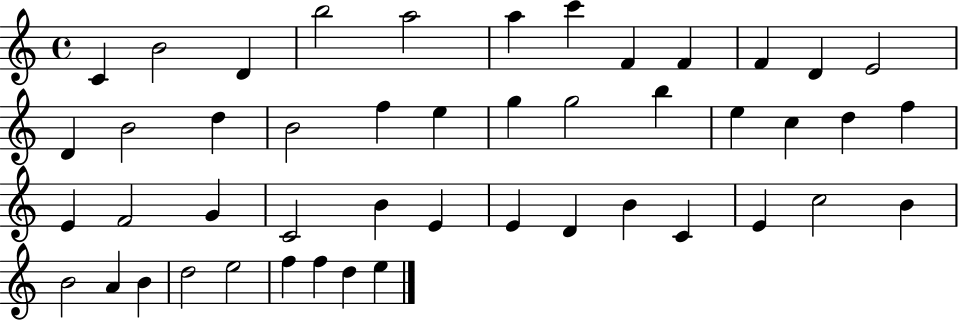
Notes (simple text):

C4/q B4/h D4/q B5/h A5/h A5/q C6/q F4/q F4/q F4/q D4/q E4/h D4/q B4/h D5/q B4/h F5/q E5/q G5/q G5/h B5/q E5/q C5/q D5/q F5/q E4/q F4/h G4/q C4/h B4/q E4/q E4/q D4/q B4/q C4/q E4/q C5/h B4/q B4/h A4/q B4/q D5/h E5/h F5/q F5/q D5/q E5/q